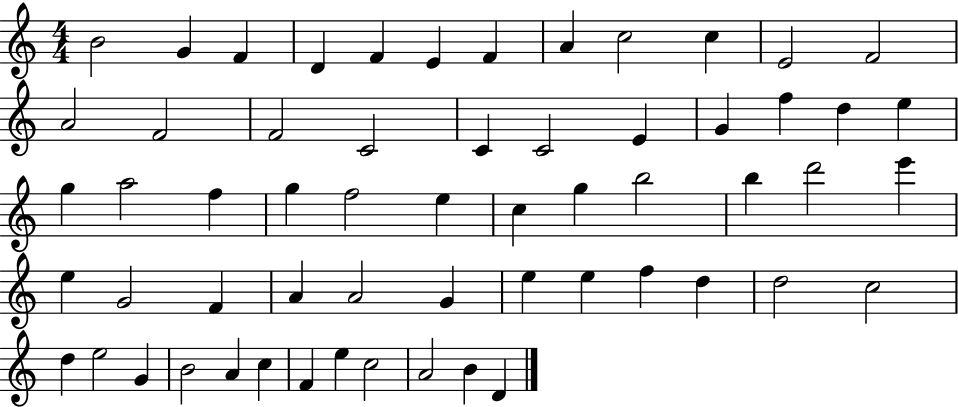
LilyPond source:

{
  \clef treble
  \numericTimeSignature
  \time 4/4
  \key c \major
  b'2 g'4 f'4 | d'4 f'4 e'4 f'4 | a'4 c''2 c''4 | e'2 f'2 | \break a'2 f'2 | f'2 c'2 | c'4 c'2 e'4 | g'4 f''4 d''4 e''4 | \break g''4 a''2 f''4 | g''4 f''2 e''4 | c''4 g''4 b''2 | b''4 d'''2 e'''4 | \break e''4 g'2 f'4 | a'4 a'2 g'4 | e''4 e''4 f''4 d''4 | d''2 c''2 | \break d''4 e''2 g'4 | b'2 a'4 c''4 | f'4 e''4 c''2 | a'2 b'4 d'4 | \break \bar "|."
}